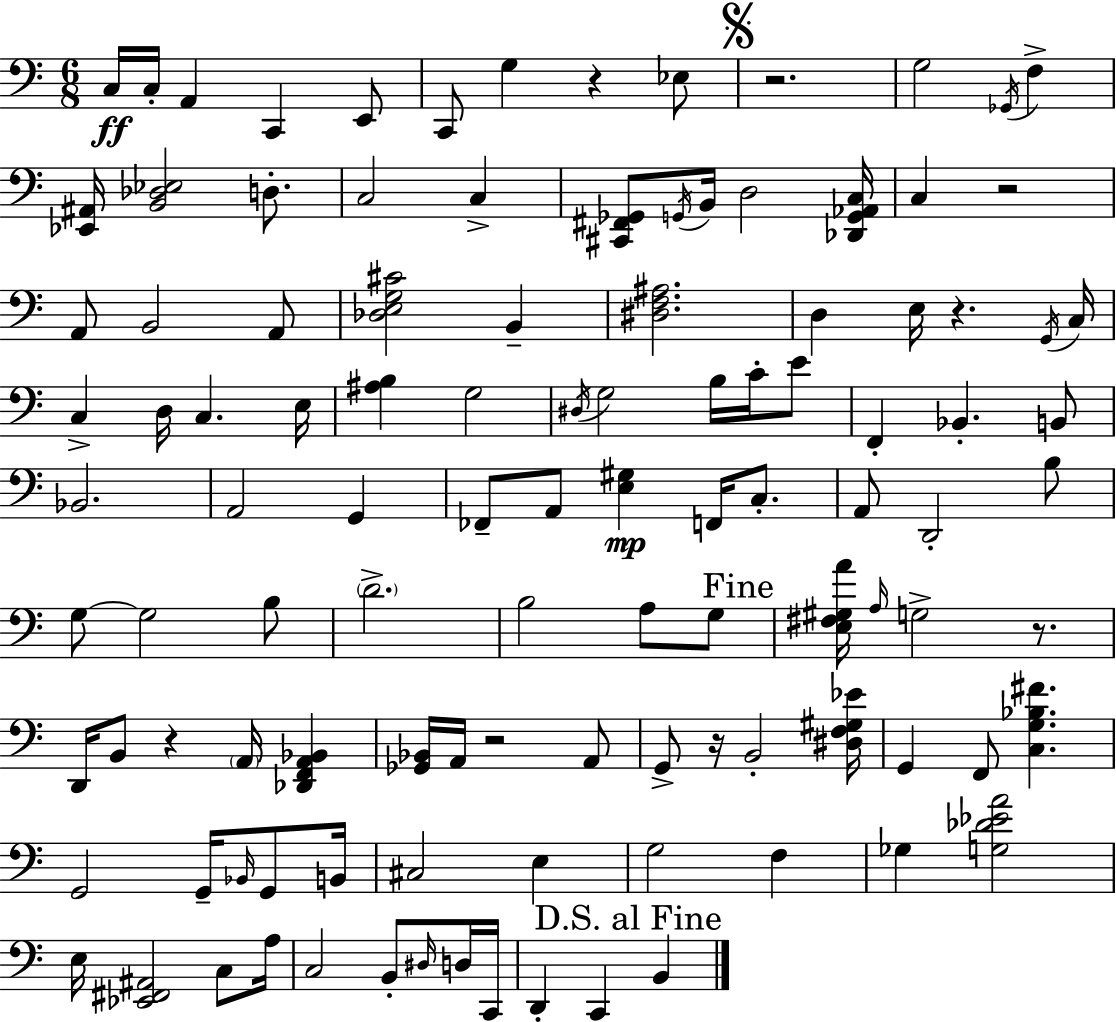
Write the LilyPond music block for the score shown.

{
  \clef bass
  \numericTimeSignature
  \time 6/8
  \key a \minor
  c16\ff c16-. a,4 c,4 e,8 | c,8 g4 r4 ees8 | \mark \markup { \musicglyph "scripts.segno" } r2. | g2 \acciaccatura { ges,16 } f4-> | \break <ees, ais,>16 <b, des ees>2 d8.-. | c2 c4-> | <cis, fis, ges,>8 \acciaccatura { g,16 } b,16 d2 <des, g, aes, c>16 | c4 r2 | \break a,8 b,2 a,8 | <des e g cis'>2 b,4-- | <dis f ais>2. | d4 e16 r4. \acciaccatura { g,16 } c16 | \break c4-> d16 c4. e16 | <ais b>4 g2 | \acciaccatura { dis16 } g2 b16 c'16-. e'8 | f,4-. bes,4.-. b,8 | \break bes,2. | a,2 g,4 | fes,8-- a,8 <e gis>4\mp f,16 c8.-. | a,8 d,2-. b8 | \break g8~ g2 b8 | \parenthesize d'2.-> | b2 a8 g8 | \once \override Score.RehearsalMark.break-visibility = #begin-of-line-invisible \once \override Score.RehearsalMark.self-alignment-X = #RIGHT \mark "Fine" <e fis gis a'>16 \grace { a16 } g2-> r8. | \break d,16 b,8 r4 \parenthesize a,16 <des, f, a, bes,>4 | <ges, bes,>16 a,16 r2 a,8 | g,8-> r16 b,2-. <dis f gis ees'>16 | g,4 f,8 <c g bes fis'>4. | \break g,2 g,16-- \grace { bes,16 } g,8 b,16 | cis2 e4 | g2 f4 | ges4 <g des' ees' a'>2 | \break e16 <ees, fis, ais,>2 c8 a16 | c2 b,8-. \grace { dis16 } d16 c,16 | d,4-. c,4 b,4 | \once \override Score.RehearsalMark.break-visibility = #begin-of-line-invisible \once \override Score.RehearsalMark.self-alignment-X = #RIGHT \mark "D.S. al Fine" \bar "|."
}